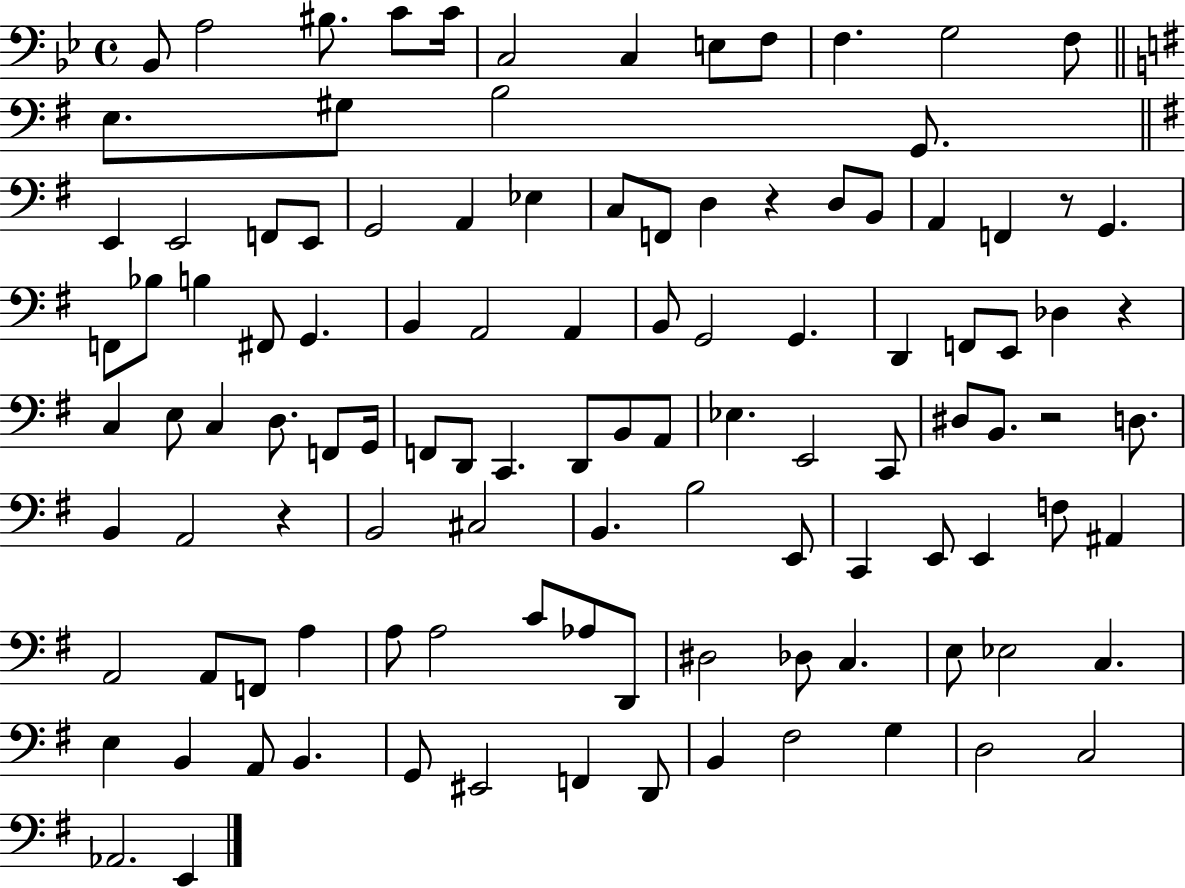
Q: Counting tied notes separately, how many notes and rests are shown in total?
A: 111